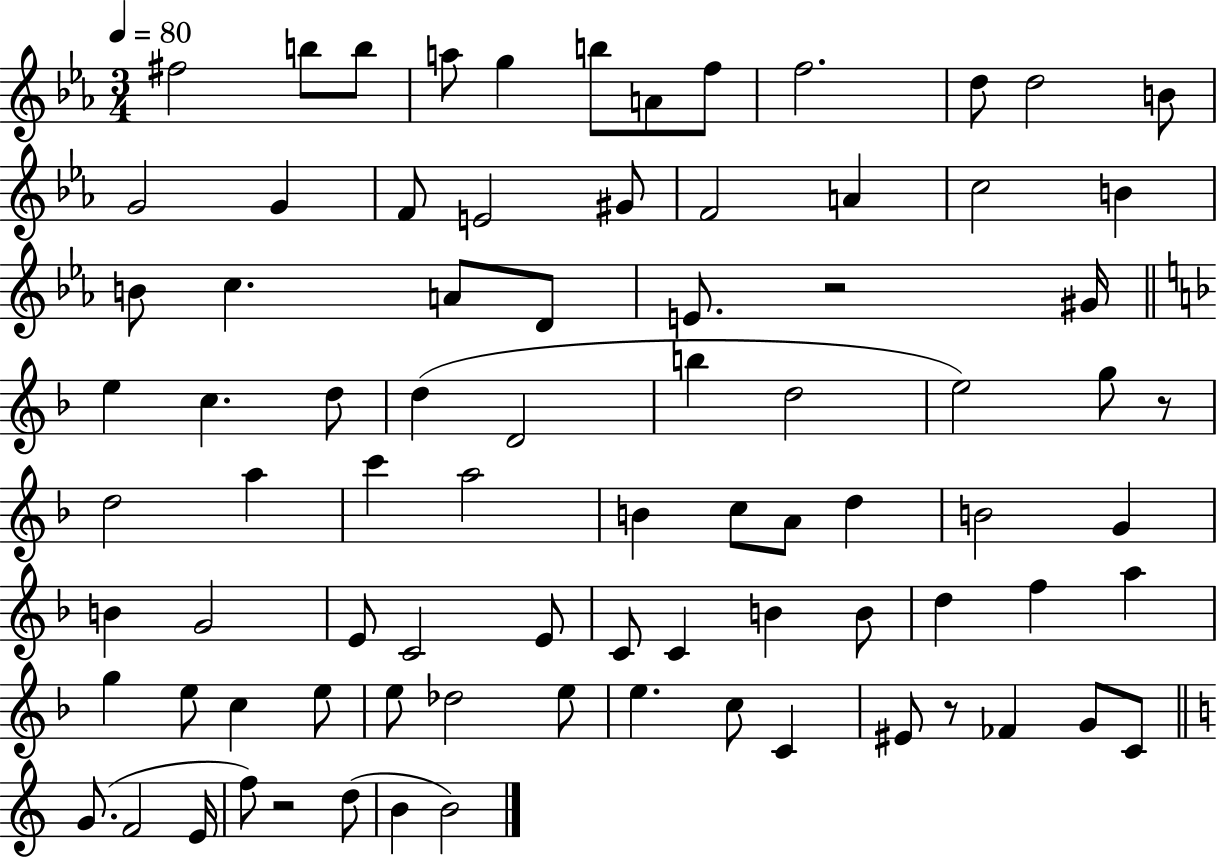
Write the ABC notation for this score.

X:1
T:
M:3/4
L:1/8
Q:1/4=80
K:Eb
^f4 =b =b | =a g2 =b =A f | f6 | d d4 =B |
G4 G2 | F =E4 ^G | F4 =A2 | c4 =B2 |
=B c3 =A D | =E3/2 z4 ^G/2 ||
K:Dm
e2 c3 d | (d2 D4 | =b2 d4 | e4) g z |
d4 a2 | c'2 a4 | =B2 c A d2 | =B4 G2 |
=B2 G4 | E C4 E | C C2 =B2 =B | d2 f2 a2 |
g2 e c2 e | e _d4 e | e3 c C2 | ^E z _F2 G C ||
K:C
(G3/2 F4 E/2 | f) z4 (d | B2 B4) |]